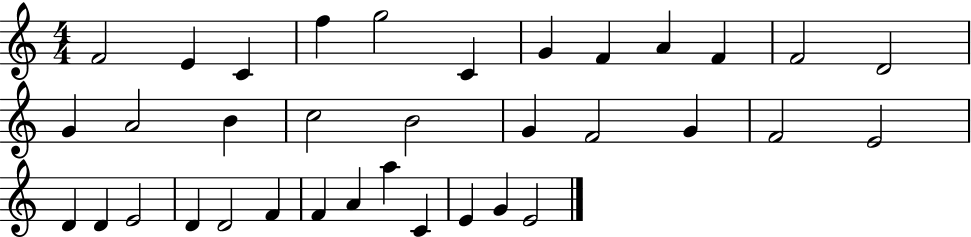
{
  \clef treble
  \numericTimeSignature
  \time 4/4
  \key c \major
  f'2 e'4 c'4 | f''4 g''2 c'4 | g'4 f'4 a'4 f'4 | f'2 d'2 | \break g'4 a'2 b'4 | c''2 b'2 | g'4 f'2 g'4 | f'2 e'2 | \break d'4 d'4 e'2 | d'4 d'2 f'4 | f'4 a'4 a''4 c'4 | e'4 g'4 e'2 | \break \bar "|."
}